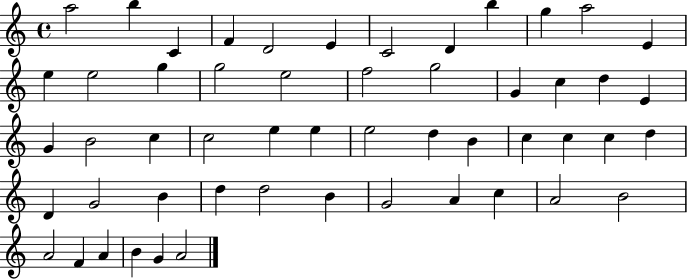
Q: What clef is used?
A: treble